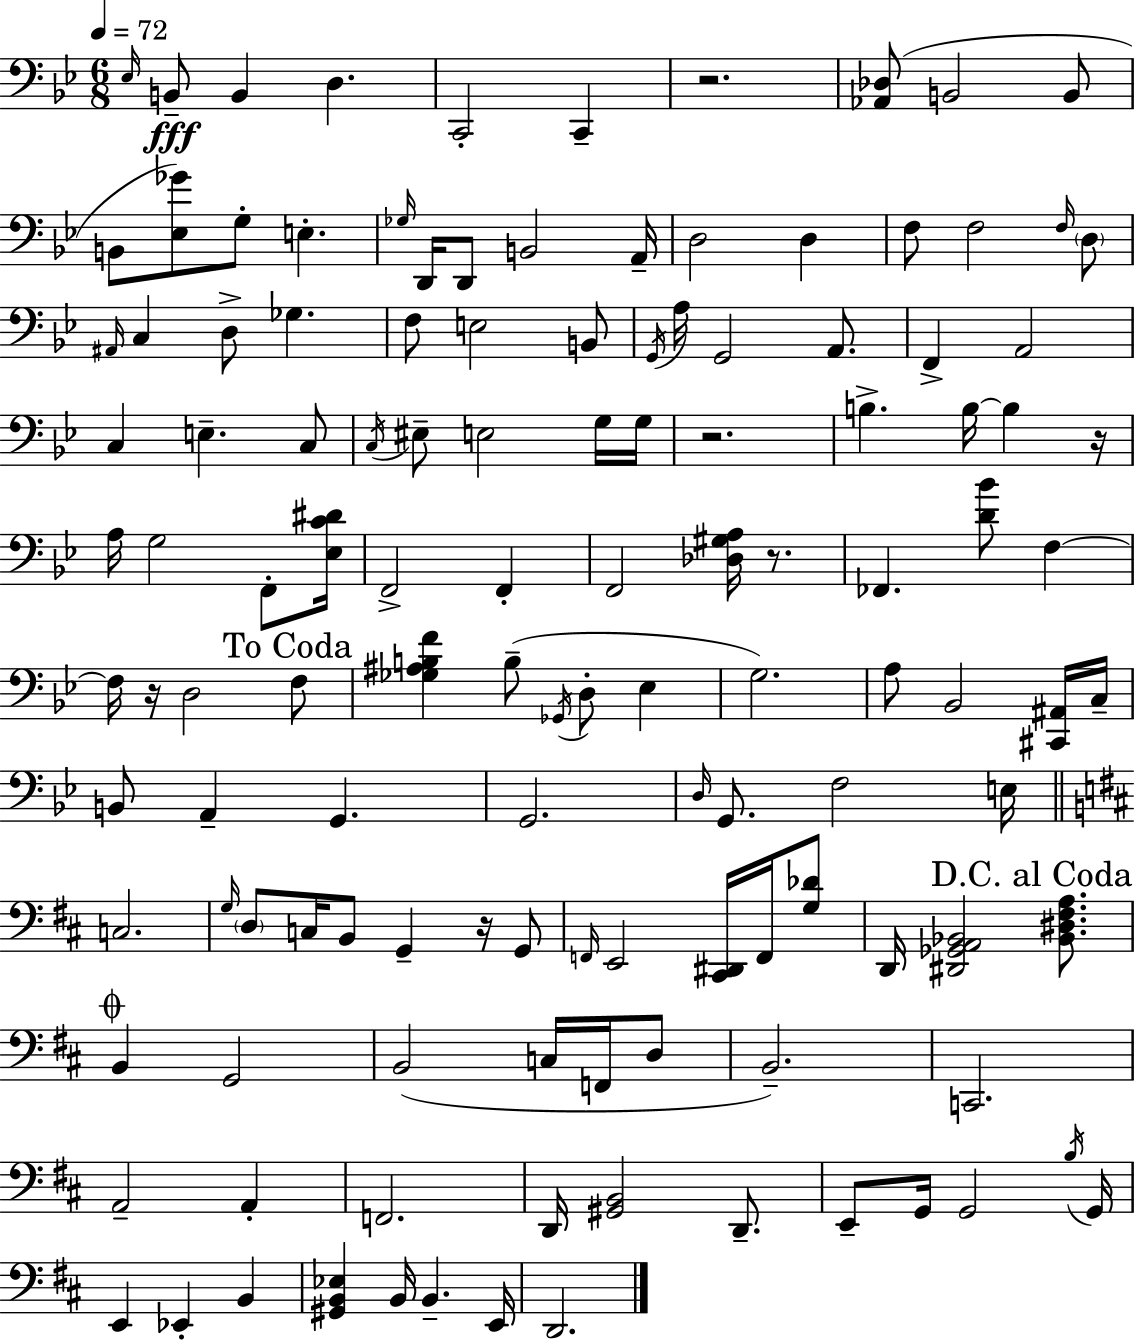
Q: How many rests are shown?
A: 6